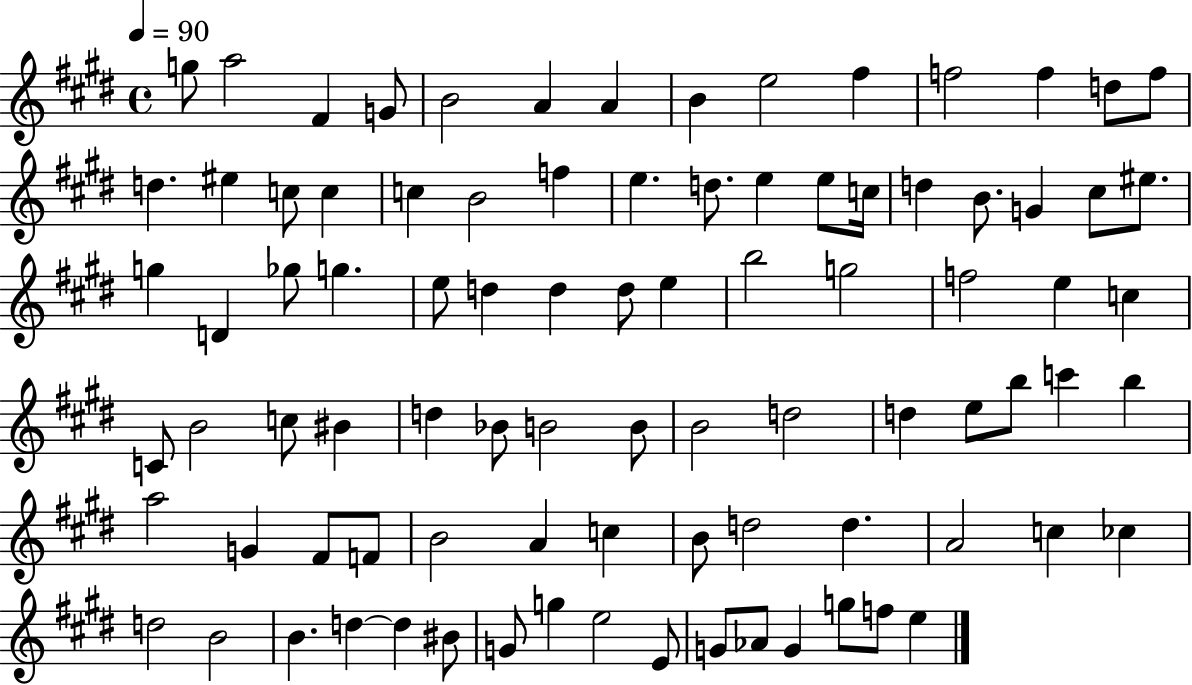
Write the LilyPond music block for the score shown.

{
  \clef treble
  \time 4/4
  \defaultTimeSignature
  \key e \major
  \tempo 4 = 90
  g''8 a''2 fis'4 g'8 | b'2 a'4 a'4 | b'4 e''2 fis''4 | f''2 f''4 d''8 f''8 | \break d''4. eis''4 c''8 c''4 | c''4 b'2 f''4 | e''4. d''8. e''4 e''8 c''16 | d''4 b'8. g'4 cis''8 eis''8. | \break g''4 d'4 ges''8 g''4. | e''8 d''4 d''4 d''8 e''4 | b''2 g''2 | f''2 e''4 c''4 | \break c'8 b'2 c''8 bis'4 | d''4 bes'8 b'2 b'8 | b'2 d''2 | d''4 e''8 b''8 c'''4 b''4 | \break a''2 g'4 fis'8 f'8 | b'2 a'4 c''4 | b'8 d''2 d''4. | a'2 c''4 ces''4 | \break d''2 b'2 | b'4. d''4~ d''4 bis'8 | g'8 g''4 e''2 e'8 | g'8 aes'8 g'4 g''8 f''8 e''4 | \break \bar "|."
}